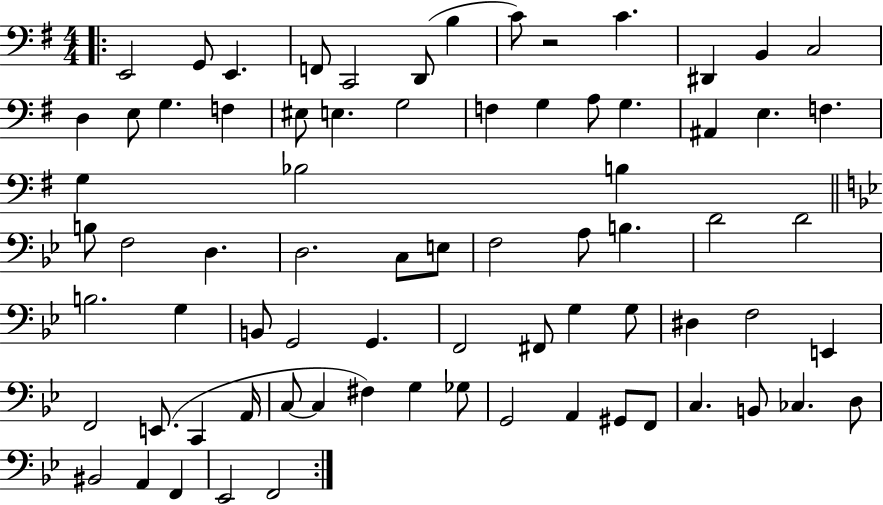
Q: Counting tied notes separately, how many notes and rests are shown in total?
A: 75